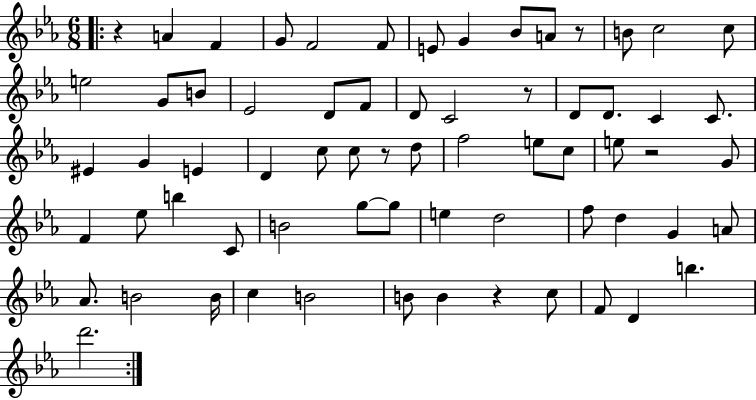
X:1
T:
M:6/8
L:1/8
K:Eb
|: z2 =A2 F2 | G F4 F | =E G2 B =A z | =B c4 c |
=e4 G =B | E4 D F | D C4 z | D D3/2 C2 C3/2 |
^E2 G2 =E2 | D2 c c z d | f4 =e c | =e z4 G |
F2 e =b2 C | =B4 g- g | =e2 d4 | f d2 G2 =A |
A3/2 =B4 =B/2 | c2 =B4 | =B =B2 z2 c | F D2 =b3 |
d'6 :|